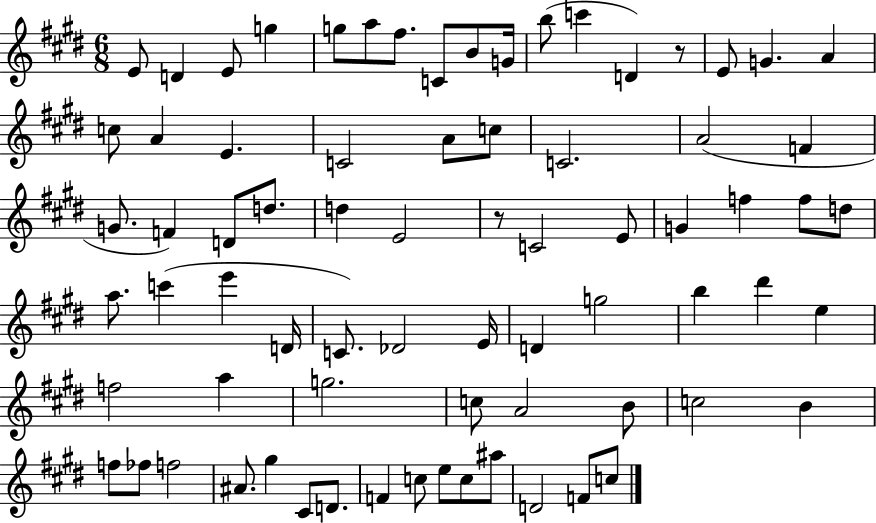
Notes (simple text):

E4/e D4/q E4/e G5/q G5/e A5/e F#5/e. C4/e B4/e G4/s B5/e C6/q D4/q R/e E4/e G4/q. A4/q C5/e A4/q E4/q. C4/h A4/e C5/e C4/h. A4/h F4/q G4/e. F4/q D4/e D5/e. D5/q E4/h R/e C4/h E4/e G4/q F5/q F5/e D5/e A5/e. C6/q E6/q D4/s C4/e. Db4/h E4/s D4/q G5/h B5/q D#6/q E5/q F5/h A5/q G5/h. C5/e A4/h B4/e C5/h B4/q F5/e Fb5/e F5/h A#4/e. G#5/q C#4/e D4/e. F4/q C5/e E5/e C5/e A#5/e D4/h F4/e C5/e